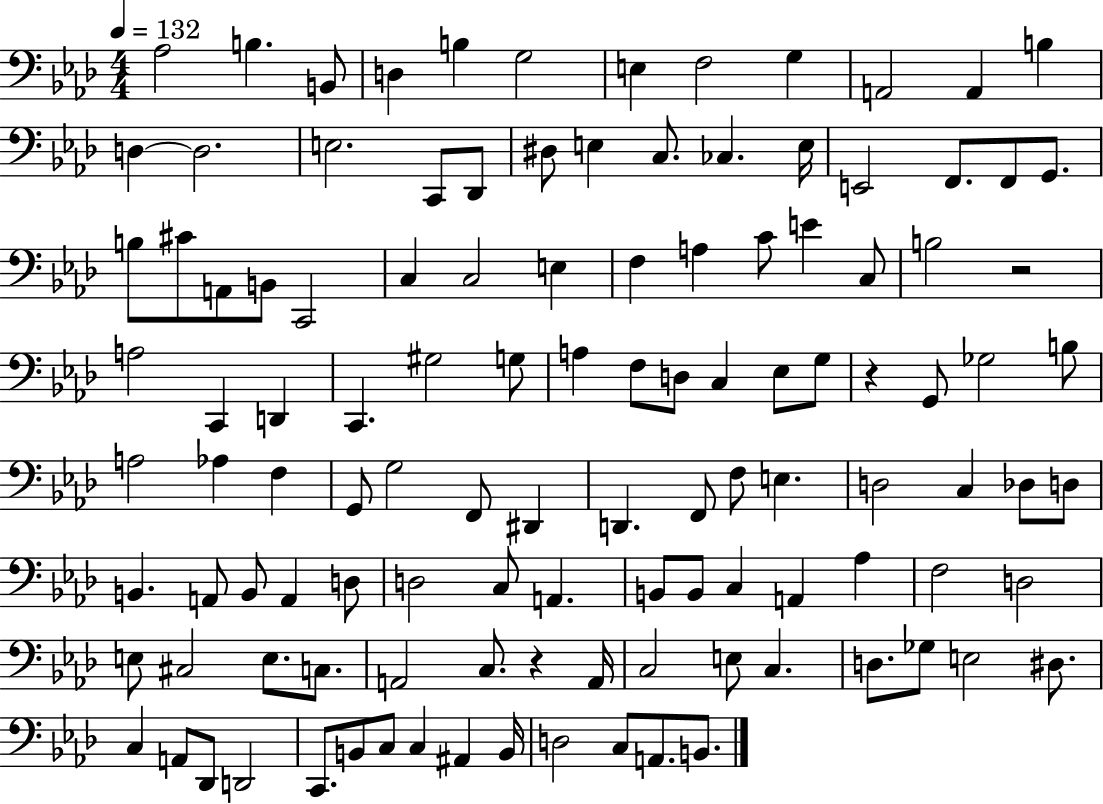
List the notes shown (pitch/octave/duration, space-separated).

Ab3/h B3/q. B2/e D3/q B3/q G3/h E3/q F3/h G3/q A2/h A2/q B3/q D3/q D3/h. E3/h. C2/e Db2/e D#3/e E3/q C3/e. Cb3/q. E3/s E2/h F2/e. F2/e G2/e. B3/e C#4/e A2/e B2/e C2/h C3/q C3/h E3/q F3/q A3/q C4/e E4/q C3/e B3/h R/h A3/h C2/q D2/q C2/q. G#3/h G3/e A3/q F3/e D3/e C3/q Eb3/e G3/e R/q G2/e Gb3/h B3/e A3/h Ab3/q F3/q G2/e G3/h F2/e D#2/q D2/q. F2/e F3/e E3/q. D3/h C3/q Db3/e D3/e B2/q. A2/e B2/e A2/q D3/e D3/h C3/e A2/q. B2/e B2/e C3/q A2/q Ab3/q F3/h D3/h E3/e C#3/h E3/e. C3/e. A2/h C3/e. R/q A2/s C3/h E3/e C3/q. D3/e. Gb3/e E3/h D#3/e. C3/q A2/e Db2/e D2/h C2/e. B2/e C3/e C3/q A#2/q B2/s D3/h C3/e A2/e. B2/e.